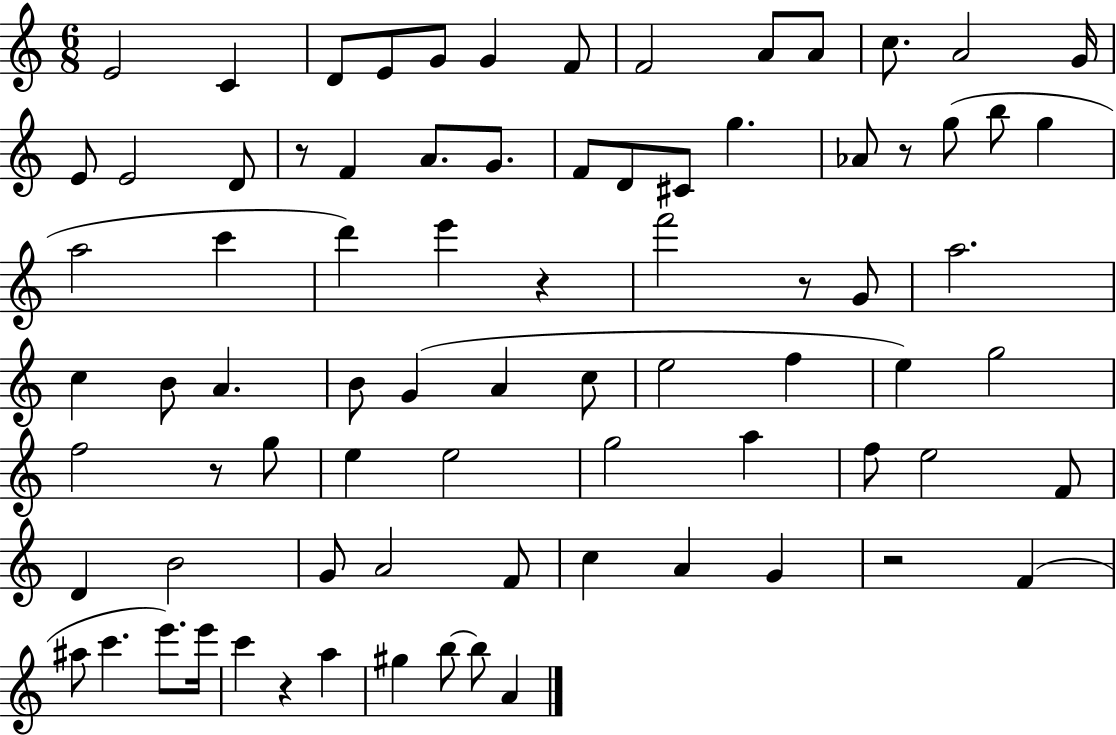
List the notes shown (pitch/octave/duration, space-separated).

E4/h C4/q D4/e E4/e G4/e G4/q F4/e F4/h A4/e A4/e C5/e. A4/h G4/s E4/e E4/h D4/e R/e F4/q A4/e. G4/e. F4/e D4/e C#4/e G5/q. Ab4/e R/e G5/e B5/e G5/q A5/h C6/q D6/q E6/q R/q F6/h R/e G4/e A5/h. C5/q B4/e A4/q. B4/e G4/q A4/q C5/e E5/h F5/q E5/q G5/h F5/h R/e G5/e E5/q E5/h G5/h A5/q F5/e E5/h F4/e D4/q B4/h G4/e A4/h F4/e C5/q A4/q G4/q R/h F4/q A#5/e C6/q. E6/e. E6/s C6/q R/q A5/q G#5/q B5/e B5/e A4/q